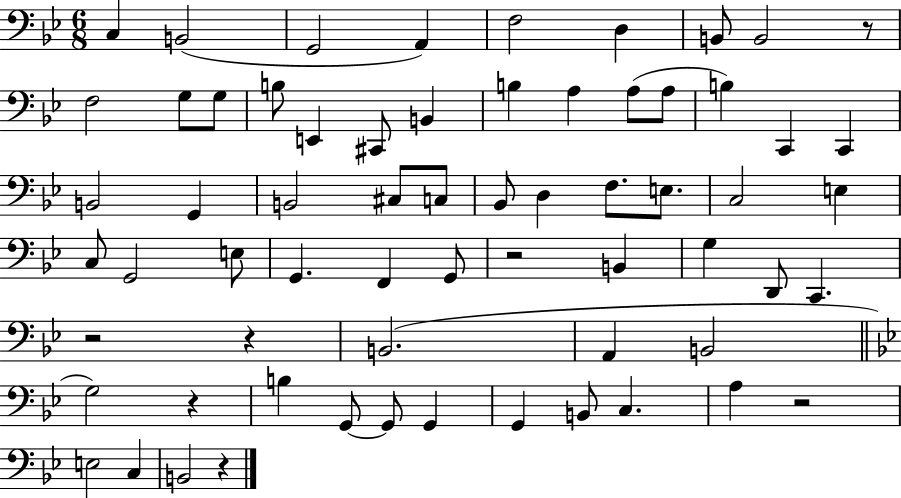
{
  \clef bass
  \numericTimeSignature
  \time 6/8
  \key bes \major
  c4 b,2( | g,2 a,4) | f2 d4 | b,8 b,2 r8 | \break f2 g8 g8 | b8 e,4 cis,8 b,4 | b4 a4 a8( a8 | b4) c,4 c,4 | \break b,2 g,4 | b,2 cis8 c8 | bes,8 d4 f8. e8. | c2 e4 | \break c8 g,2 e8 | g,4. f,4 g,8 | r2 b,4 | g4 d,8 c,4. | \break r2 r4 | b,2.( | a,4 b,2 | \bar "||" \break \key bes \major g2) r4 | b4 g,8~ g,8 g,4 | g,4 b,8 c4. | a4 r2 | \break e2 c4 | b,2 r4 | \bar "|."
}